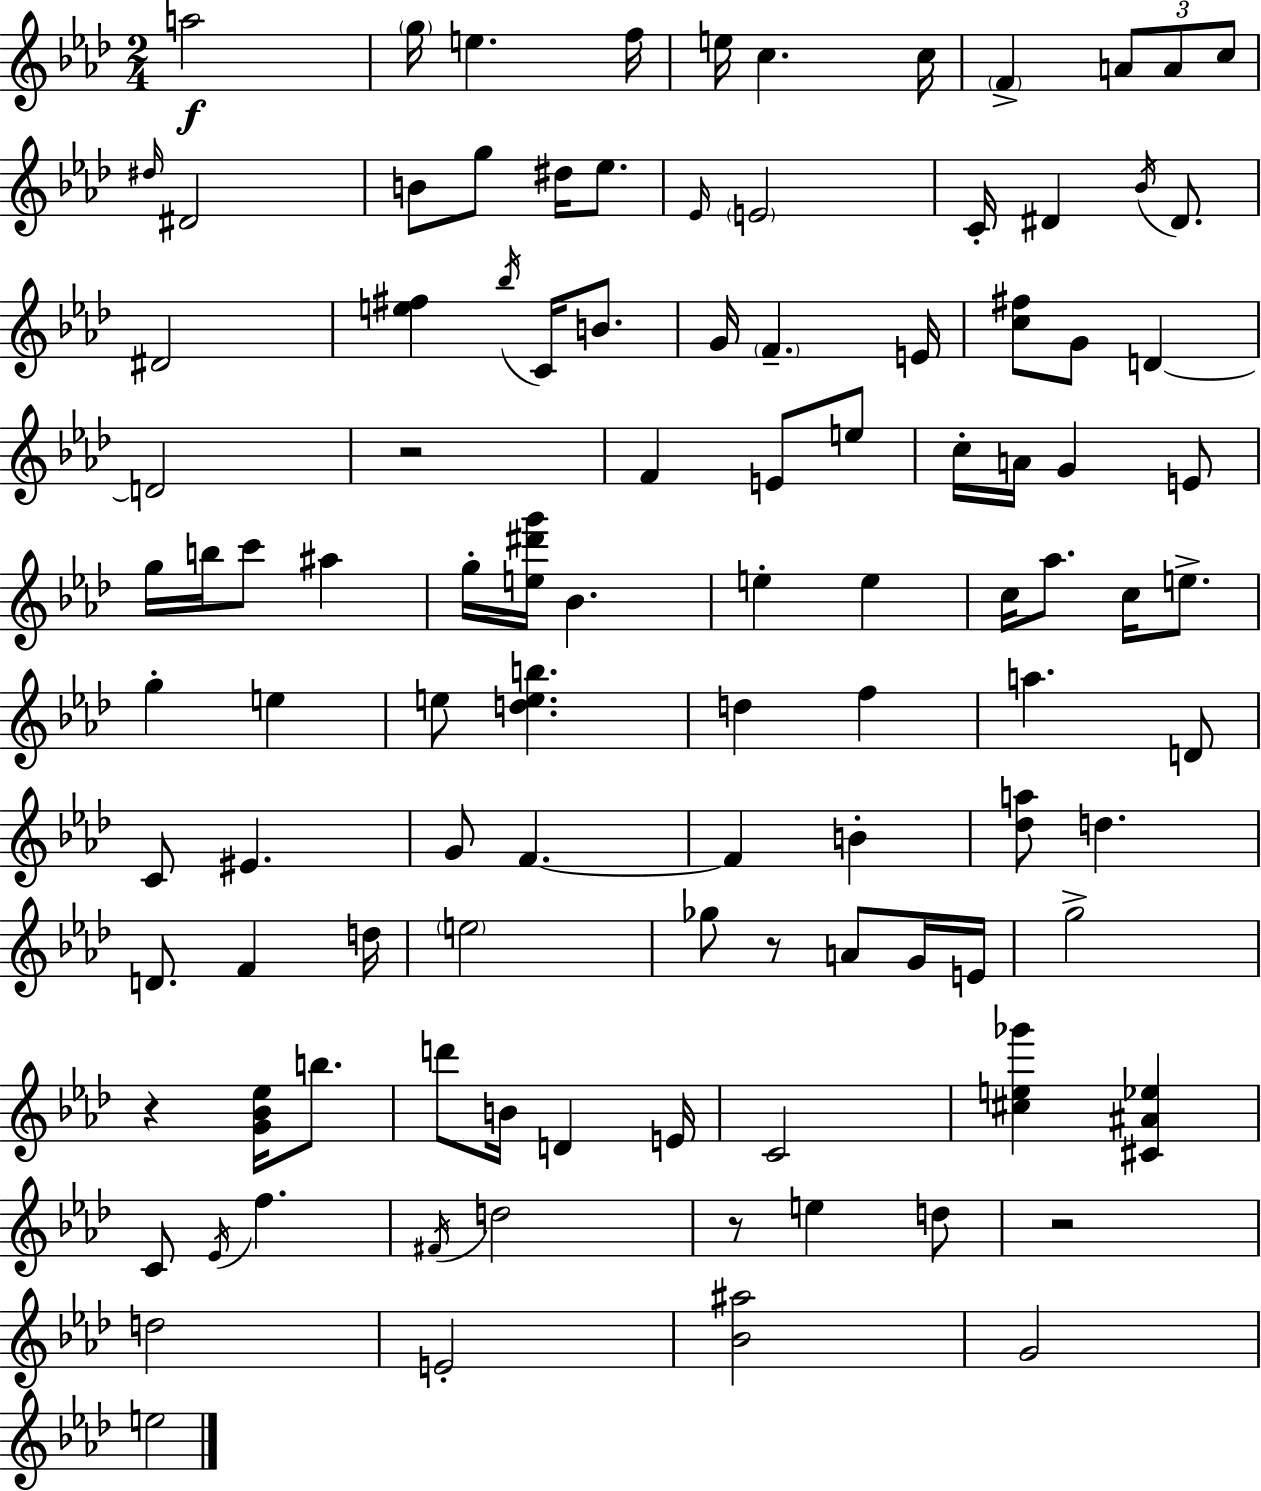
X:1
T:
M:2/4
L:1/8
K:Ab
!f!=a4 | g/2 =e3 f/2 | =e/2 c3 c/2 | !accent!F2 (3=A =A c |
{^d/2} ^D4 | =B g ^d/2 e3/2 | {E/2} =E4 | .C/2 ^D2 {/B/2} ^D3/2 |
^D4 | [=e^f]2 {/b/2} C/2 =B3/2 | G/2 !tenuto!F3 =E/2 | [c^f] G =D2- |
=D4 | z4 | F2 =E =e | .c/2 =A/2 G2 =E |
g/2 =b/2 c' ^a2 | .g/2 [=e^d'g']/2 B3 | .=e2 =e2 | c/2 a3/2 c/2 !accent!=e3/2 |
.g2 =e2 | =e [=d=e=b]3 | =d2 f2 | =a3 =D |
C ^E3 | G F3- | F2 .=B2 | [d=a] =d3 |
=D3/2 F2 =d/2 | =e4 | _g z =A =G/2 =E/2 | !accent!g4 |
z2 [GBe]/2 =b3/2 | =d' =B/2 =D2 =E/2 | C4 | [^c=e_g']2 [^C^A_e]2 |
C {/E/2} f3 | {/^F/2} =d4 | z =e2 =d | z4 |
=d4 | .=E4 | [B^a]4 | G4 |
=e4 |]